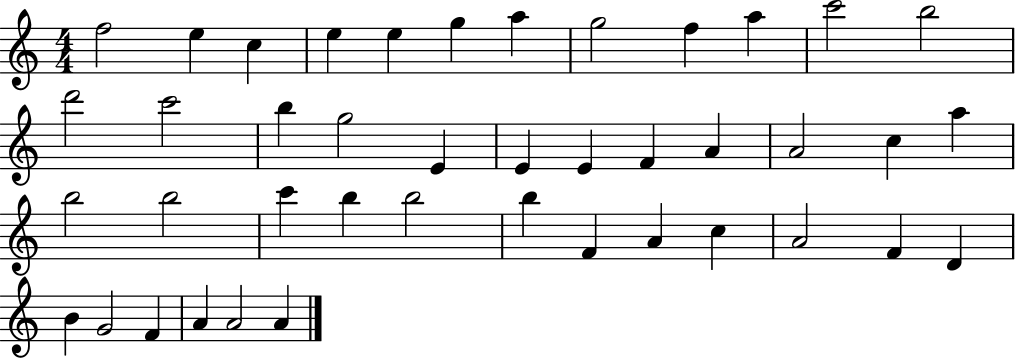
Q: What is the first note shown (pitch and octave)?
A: F5